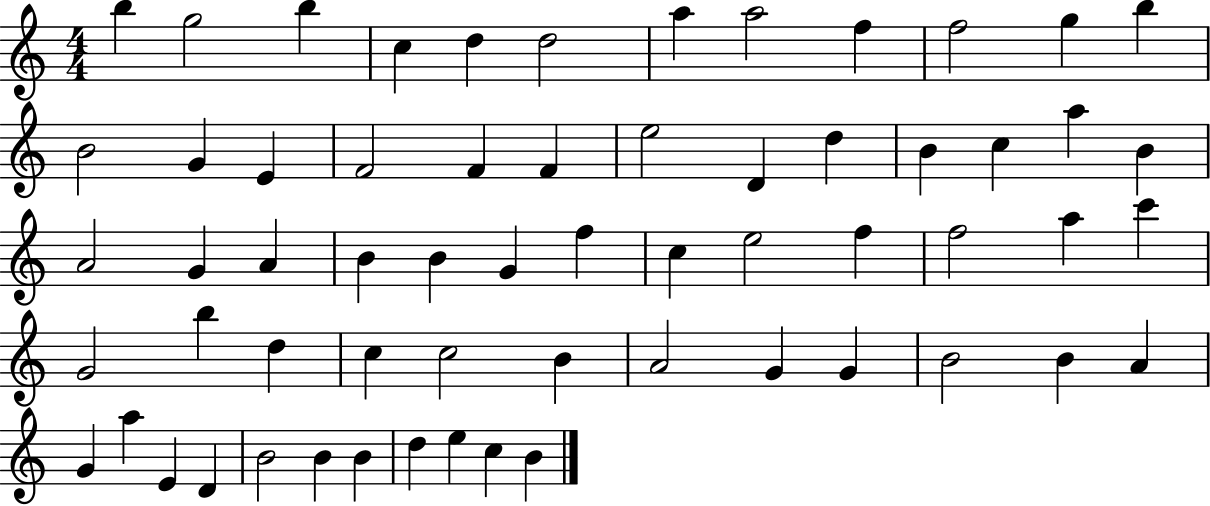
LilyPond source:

{
  \clef treble
  \numericTimeSignature
  \time 4/4
  \key c \major
  b''4 g''2 b''4 | c''4 d''4 d''2 | a''4 a''2 f''4 | f''2 g''4 b''4 | \break b'2 g'4 e'4 | f'2 f'4 f'4 | e''2 d'4 d''4 | b'4 c''4 a''4 b'4 | \break a'2 g'4 a'4 | b'4 b'4 g'4 f''4 | c''4 e''2 f''4 | f''2 a''4 c'''4 | \break g'2 b''4 d''4 | c''4 c''2 b'4 | a'2 g'4 g'4 | b'2 b'4 a'4 | \break g'4 a''4 e'4 d'4 | b'2 b'4 b'4 | d''4 e''4 c''4 b'4 | \bar "|."
}